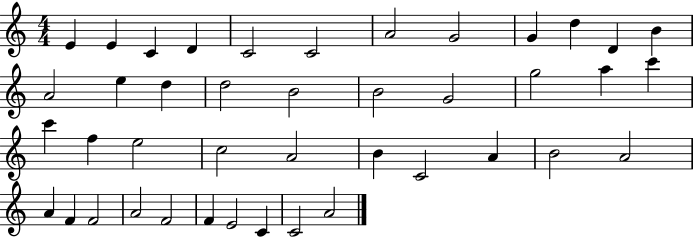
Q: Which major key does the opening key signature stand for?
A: C major